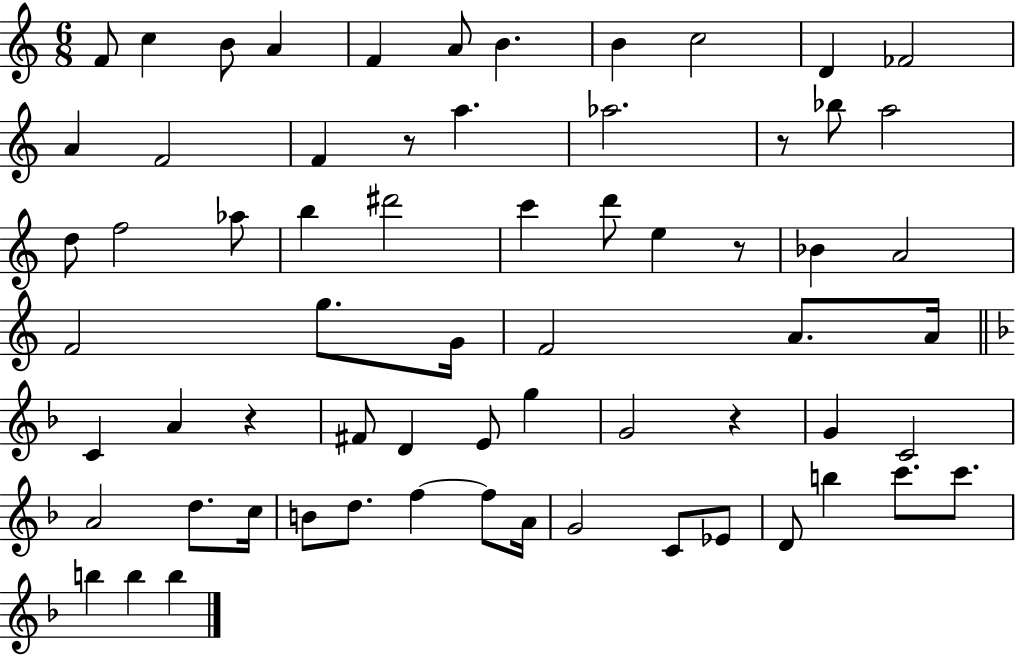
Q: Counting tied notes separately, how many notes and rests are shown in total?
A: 66